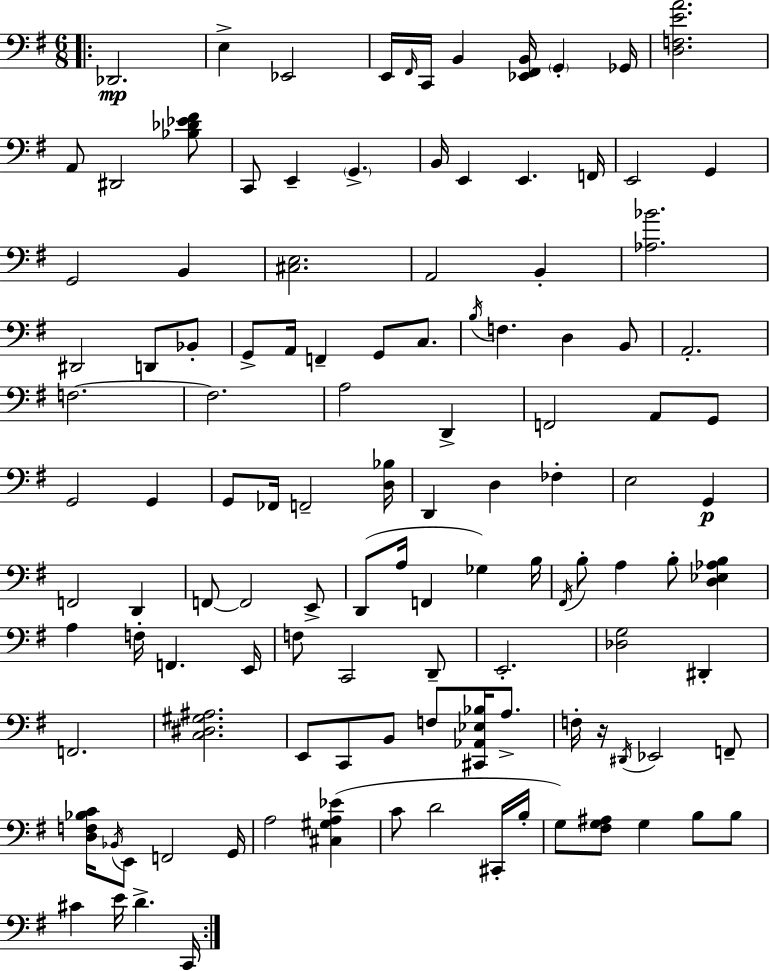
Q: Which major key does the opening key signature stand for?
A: G major